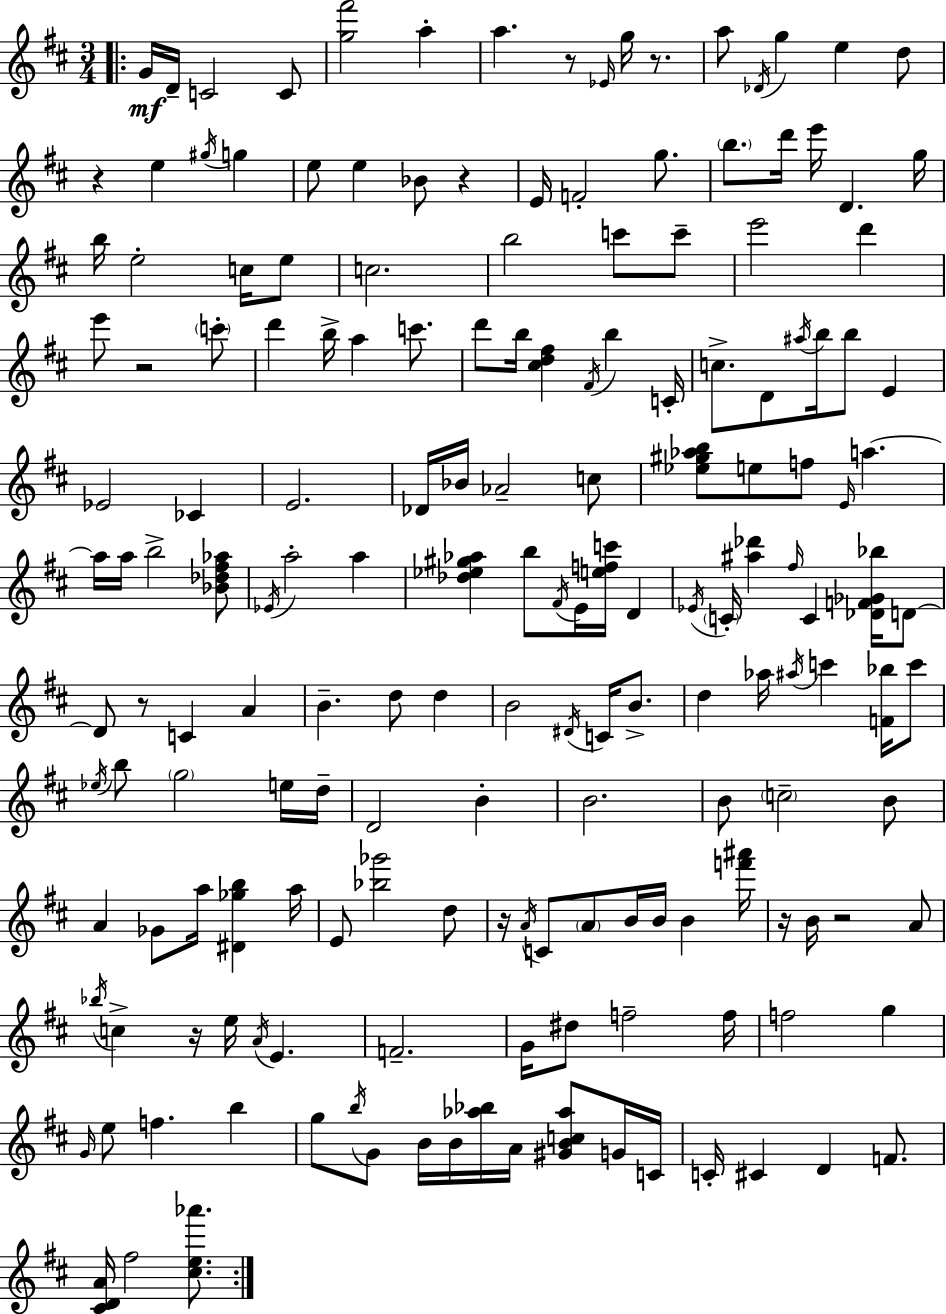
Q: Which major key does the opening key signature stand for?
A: D major